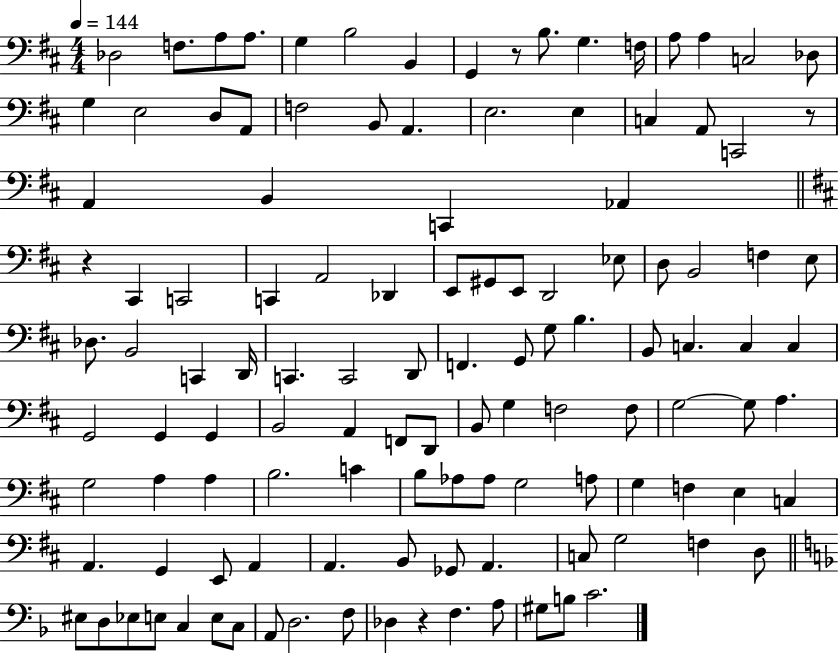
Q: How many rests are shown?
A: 4